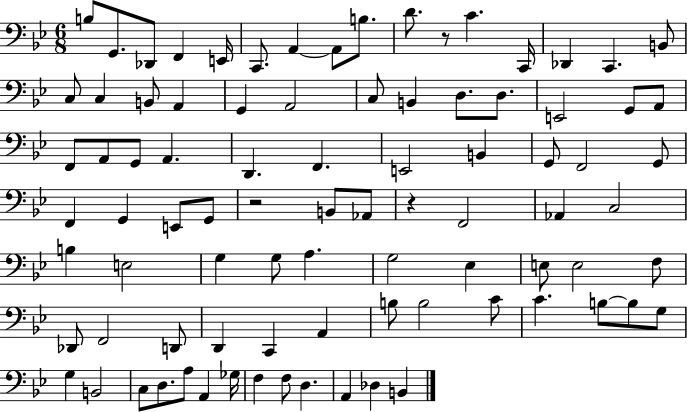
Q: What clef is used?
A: bass